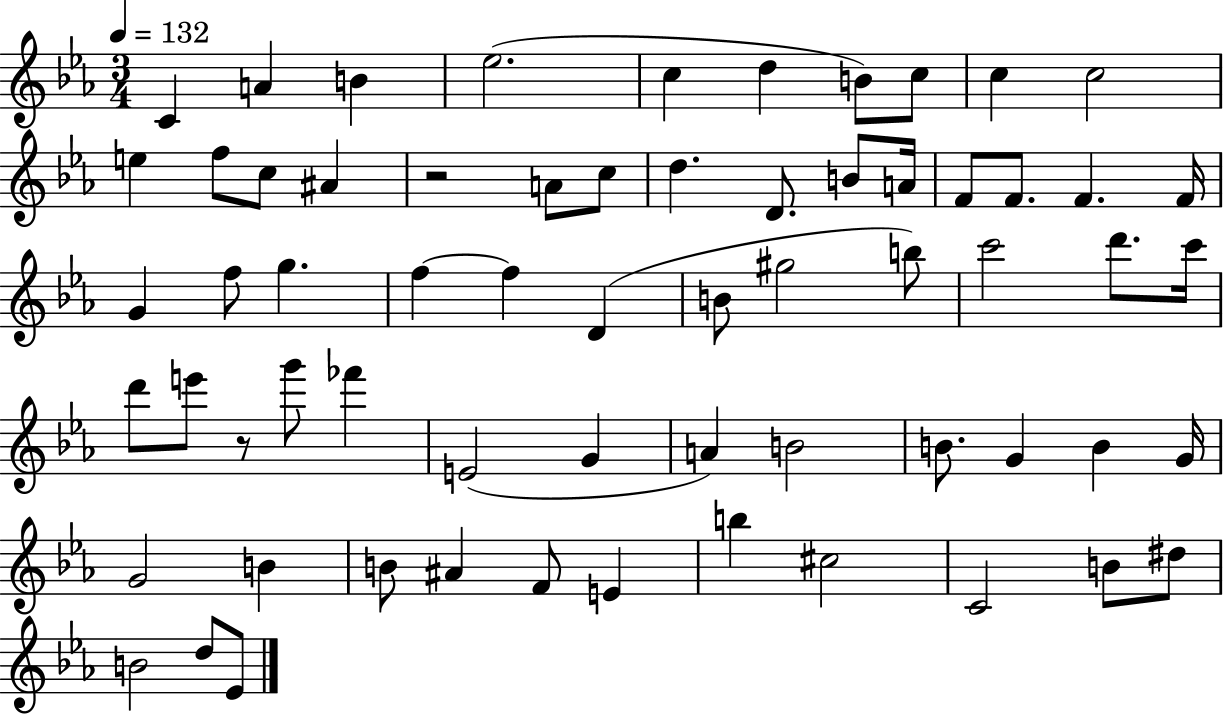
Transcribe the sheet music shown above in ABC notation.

X:1
T:
M:3/4
L:1/8
Q:1/4=132
K:Eb
C2 =A2 =B2 | (e6 | c2 d2 =B) c | c2 c4 |
=e2 f c ^A2 | z4 =A c | d3 D3/2 =B =A/2 | F F3/2 F3 F/2 |
G2 f g3 | f2- f2 (D2 | =B ^g4 =b) | c'4 d'3/2 c'/2 |
d' =e' z g' _f'2 | (=E4 G2 | =A2) =B4 | =B3/2 G2 =B2 G/2 |
G4 =B2 | =B ^A2 F =E2 | =b2 ^c4 | C4 =B ^d |
=B4 d E |]